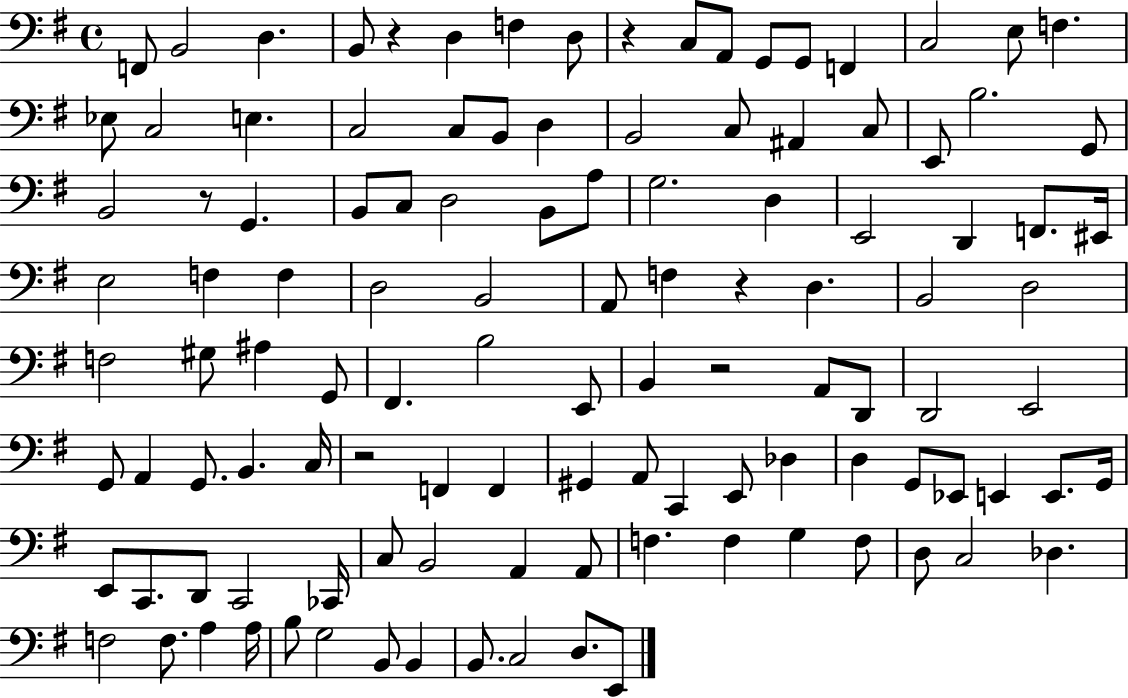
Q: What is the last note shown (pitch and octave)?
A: E2